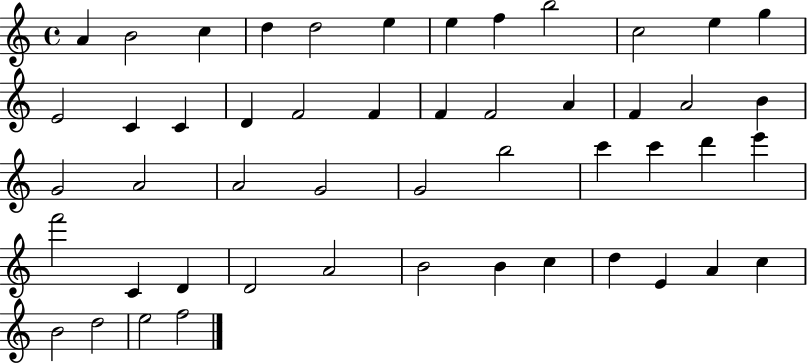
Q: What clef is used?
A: treble